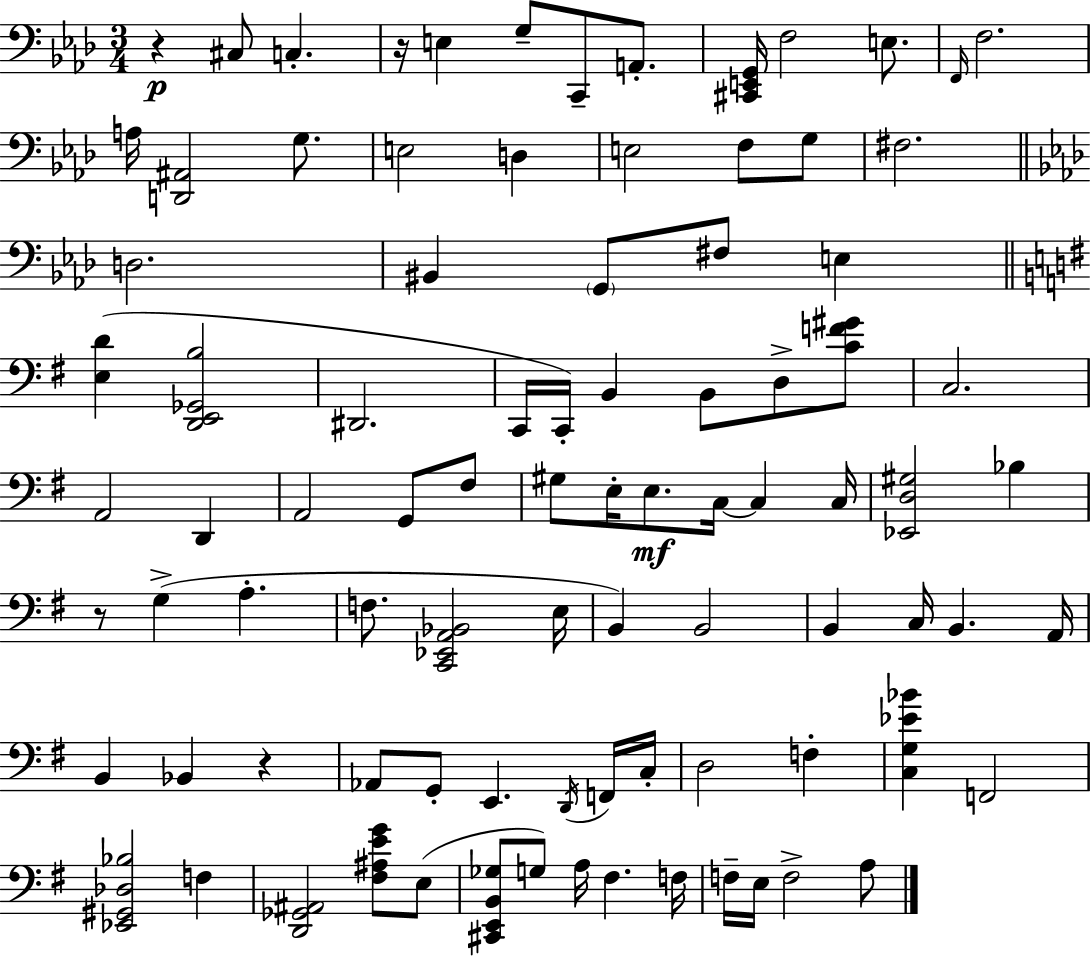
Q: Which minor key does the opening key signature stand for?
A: F minor